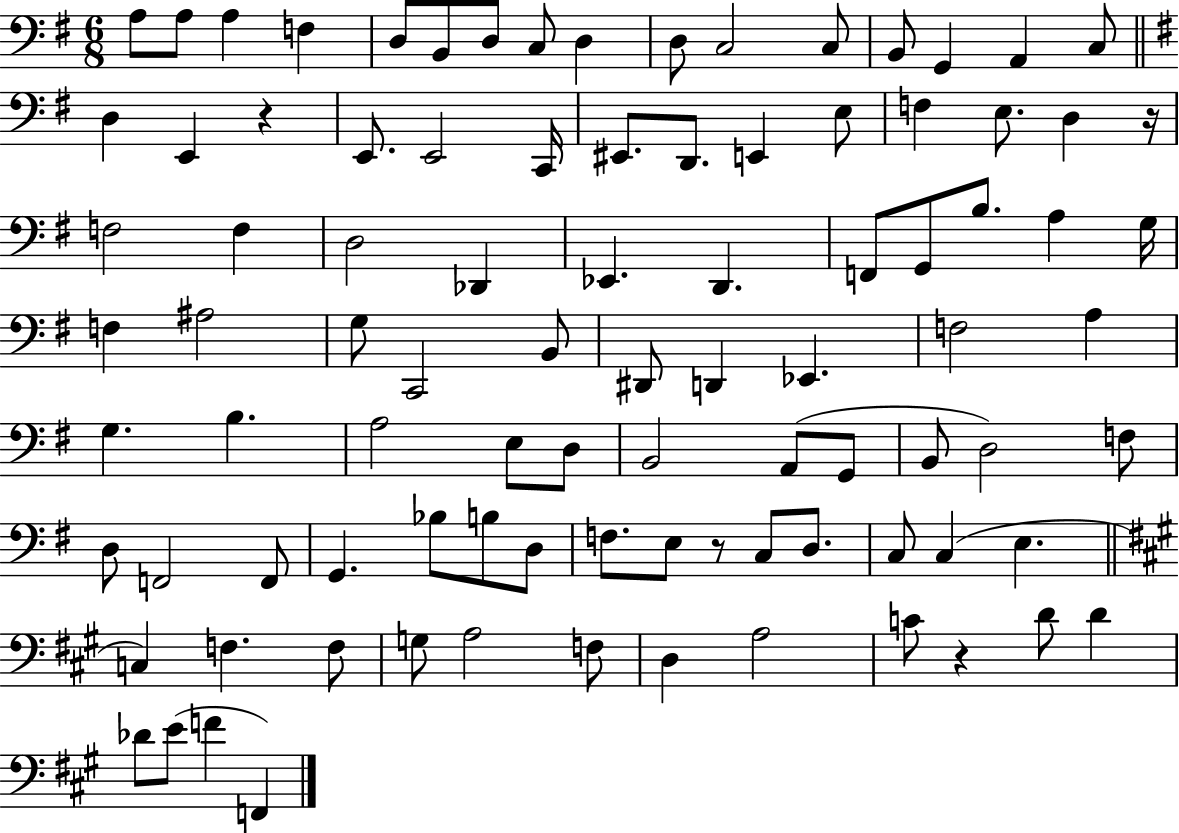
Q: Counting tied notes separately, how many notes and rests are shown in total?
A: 93